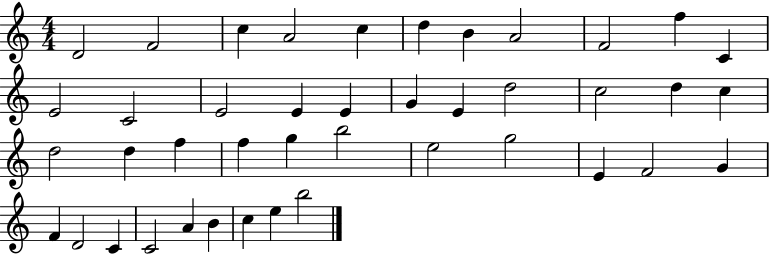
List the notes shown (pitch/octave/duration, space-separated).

D4/h F4/h C5/q A4/h C5/q D5/q B4/q A4/h F4/h F5/q C4/q E4/h C4/h E4/h E4/q E4/q G4/q E4/q D5/h C5/h D5/q C5/q D5/h D5/q F5/q F5/q G5/q B5/h E5/h G5/h E4/q F4/h G4/q F4/q D4/h C4/q C4/h A4/q B4/q C5/q E5/q B5/h